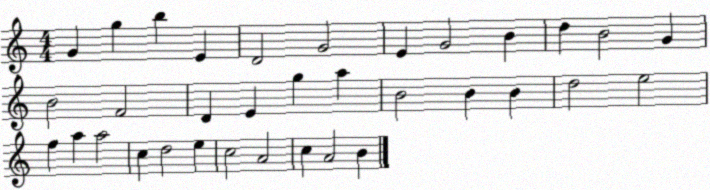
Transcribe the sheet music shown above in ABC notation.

X:1
T:
M:4/4
L:1/8
K:C
G2 g2 b2 E2 | D4 G4 | E2 G4 B2 | d2 B4 G2 |
B4 F4 | D2 E2 g2 a2 | B4 B2 B2 | d4 e4 |
f2 a2 a4 | c2 d4 e2 | c4 A4 | c2 A4 B2 |]